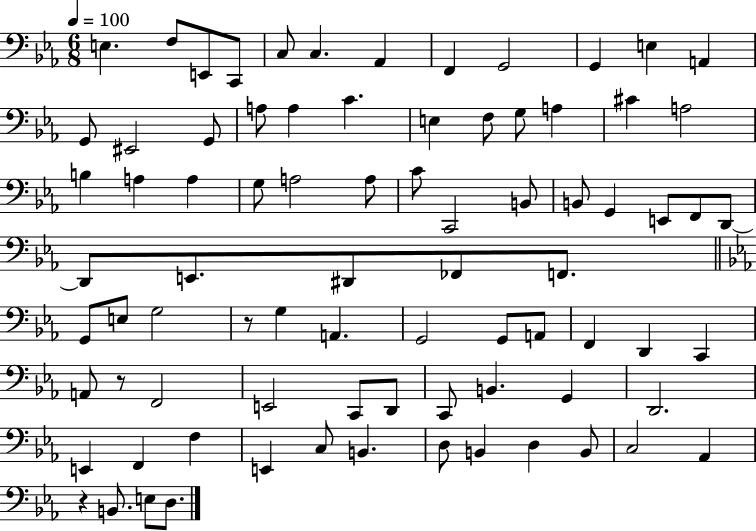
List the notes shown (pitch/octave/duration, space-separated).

E3/q. F3/e E2/e C2/e C3/e C3/q. Ab2/q F2/q G2/h G2/q E3/q A2/q G2/e E#2/h G2/e A3/e A3/q C4/q. E3/q F3/e G3/e A3/q C#4/q A3/h B3/q A3/q A3/q G3/e A3/h A3/e C4/e C2/h B2/e B2/e G2/q E2/e F2/e D2/e D2/e E2/e. D#2/e Fb2/e F2/e. G2/e E3/e G3/h R/e G3/q A2/q. G2/h G2/e A2/e F2/q D2/q C2/q A2/e R/e F2/h E2/h C2/e D2/e C2/e B2/q. G2/q D2/h. E2/q F2/q F3/q E2/q C3/e B2/q. D3/e B2/q D3/q B2/e C3/h Ab2/q R/q B2/e. E3/e D3/e.